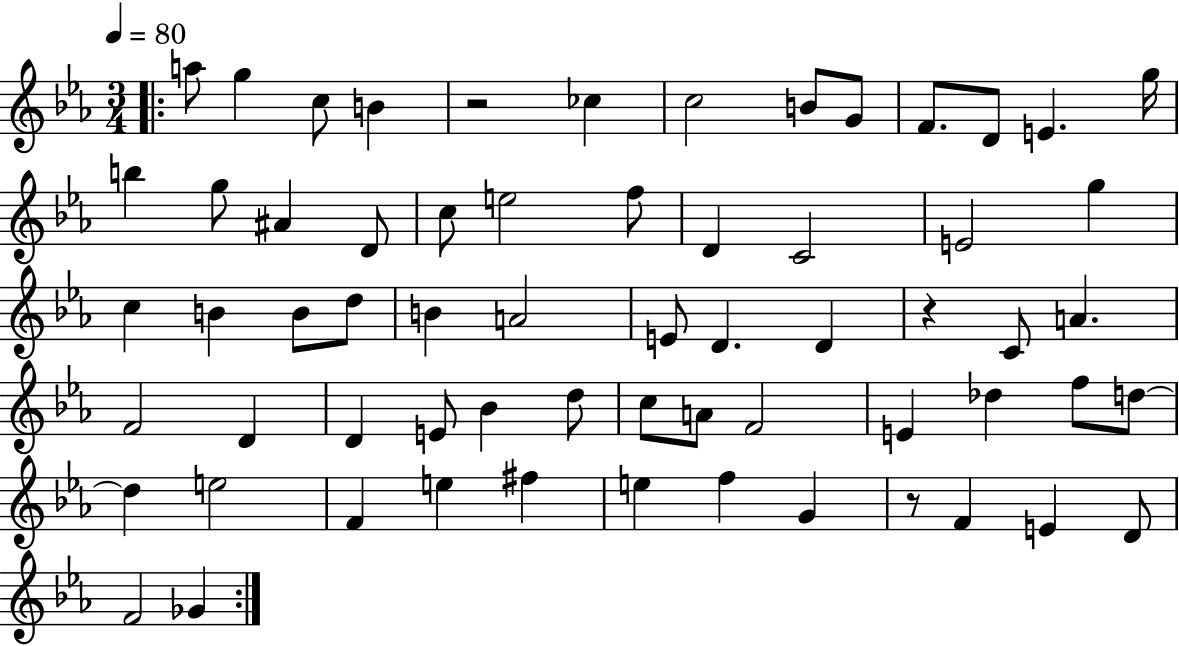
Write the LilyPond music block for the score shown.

{
  \clef treble
  \numericTimeSignature
  \time 3/4
  \key ees \major
  \tempo 4 = 80
  \repeat volta 2 { \bar ".|:" a''8 g''4 c''8 b'4 | r2 ces''4 | c''2 b'8 g'8 | f'8. d'8 e'4. g''16 | \break b''4 g''8 ais'4 d'8 | c''8 e''2 f''8 | d'4 c'2 | e'2 g''4 | \break c''4 b'4 b'8 d''8 | b'4 a'2 | e'8 d'4. d'4 | r4 c'8 a'4. | \break f'2 d'4 | d'4 e'8 bes'4 d''8 | c''8 a'8 f'2 | e'4 des''4 f''8 d''8~ | \break d''4 e''2 | f'4 e''4 fis''4 | e''4 f''4 g'4 | r8 f'4 e'4 d'8 | \break f'2 ges'4 | }
}